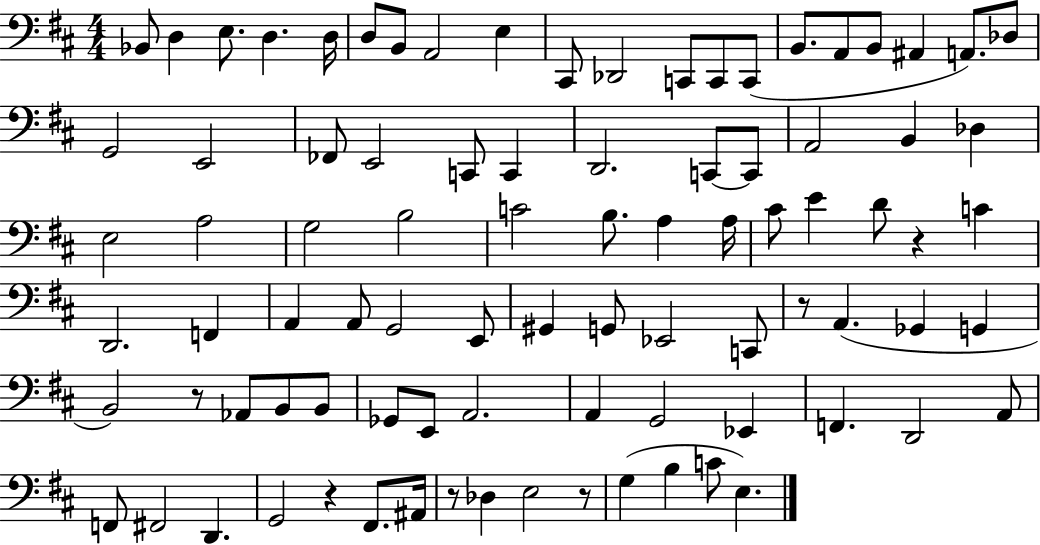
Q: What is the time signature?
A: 4/4